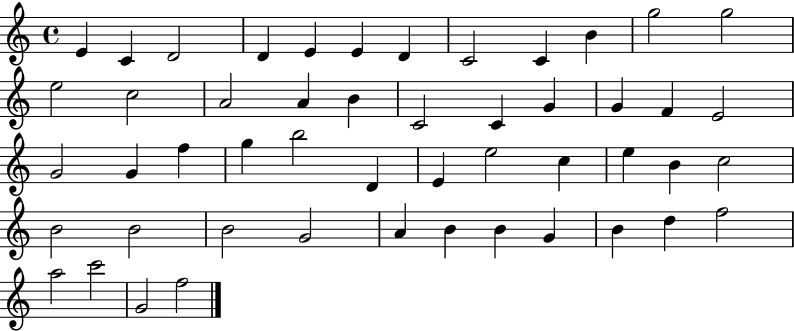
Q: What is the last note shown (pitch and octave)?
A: F5